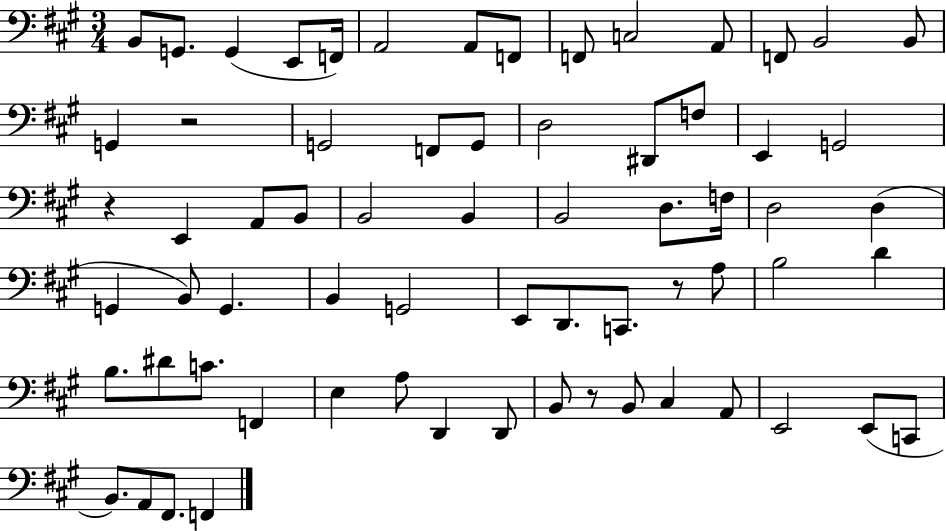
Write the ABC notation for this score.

X:1
T:
M:3/4
L:1/8
K:A clef=bass
B,, =G,,3/2 (=G,,2 E,, =F,,/2) | A,,4 A,, =F,, | =F,, =C,4 A,, | =F,, B,,4 B,, |
=G,,2 z4 | =G,,4 =F,, =G,, | D,4 ^D,, =F, | E,,2 =G,,4 |
z2 E,,2 A,, B,, | B,,4 B,,2 | B,,4 D,3/2 =F,/2 | D,4 (D,2 |
=G,,2 B,,) =G,,3 | B,,2 =G,,4 | E,, D,,3/2 =C,,3/2 z A, | B,4 D2 |
B,3/2 ^D =C3/2 =F,,2 | E,2 A, D,,2 D,, | B,, z B,, C,2 A,, | E,,4 (E,, =C,, |
B,,3/2) A,, F,,3/2 =F,,2 |]